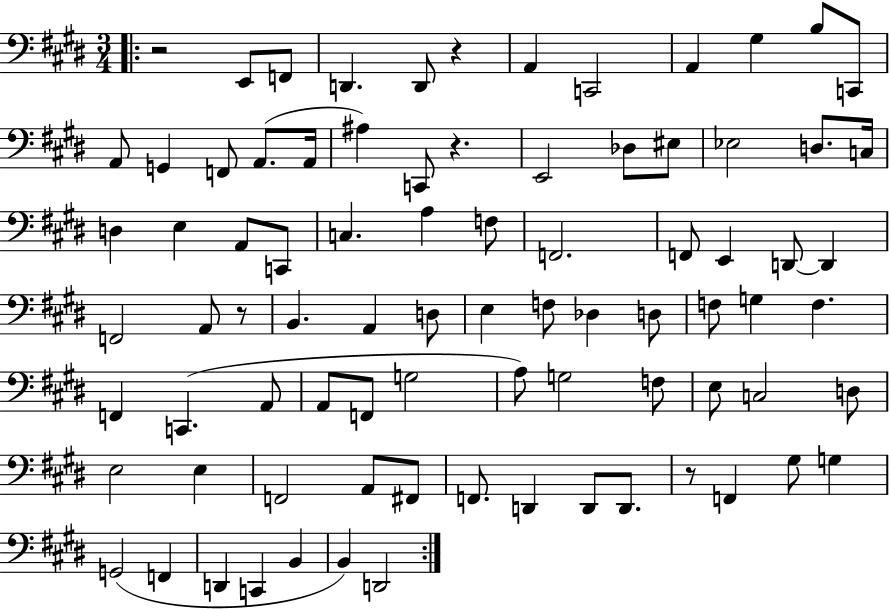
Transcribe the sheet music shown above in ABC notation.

X:1
T:
M:3/4
L:1/8
K:E clef=bass
|: z4 E,, =F,, | =D,,3 =D,, z2 | A,,2 =C,,4 | A,,2 G,2 B, =C,, |
A,, =G,,2 =F,, (A,,3/2 A,,/2 | ^A,2) =C,, z3 | E,,4 _D, ^E, | _E,4 =D,3/2 =C,/2 |
=D,2 E,2 A,, =C,, | =C,3 A,2 =F, | =F,,6 | =F,, E,,2 =D,,- =D,,2 |
=F,,4 A,, z | B,,3 A,,2 =D, | E,2 =F, _D,2 =D, | =F, =G,2 =F,3 |
=F,,2 (=C,,3 A,, | A,, =F,, =G,4 | A,) =G,4 =F, | E, =C,4 =D, |
E,4 E,2 | =F,,4 A,, ^F,, | =F,,3/2 =D,,2 =D,, =D,,3/2 | z =F,,2 G, =G,2 |
(=G,,4 =F,,2 | =D,,2 =C,,2 B,,2 | B,,2) =D,,4 :|